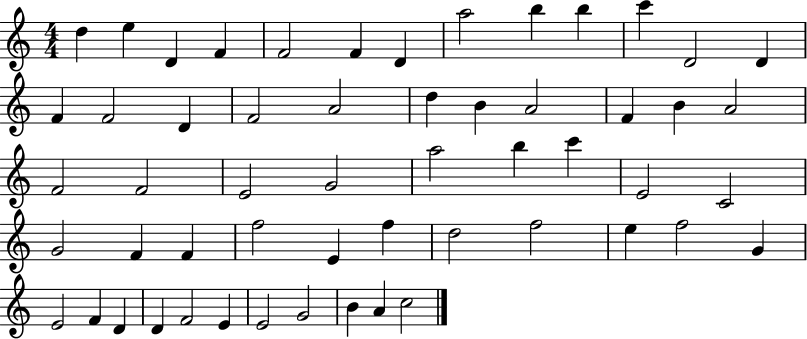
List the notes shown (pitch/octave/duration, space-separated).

D5/q E5/q D4/q F4/q F4/h F4/q D4/q A5/h B5/q B5/q C6/q D4/h D4/q F4/q F4/h D4/q F4/h A4/h D5/q B4/q A4/h F4/q B4/q A4/h F4/h F4/h E4/h G4/h A5/h B5/q C6/q E4/h C4/h G4/h F4/q F4/q F5/h E4/q F5/q D5/h F5/h E5/q F5/h G4/q E4/h F4/q D4/q D4/q F4/h E4/q E4/h G4/h B4/q A4/q C5/h